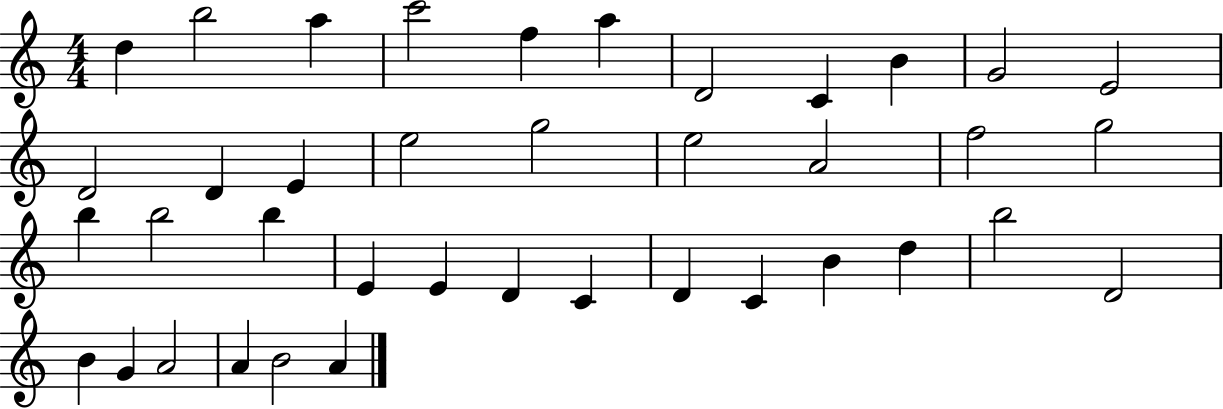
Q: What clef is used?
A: treble